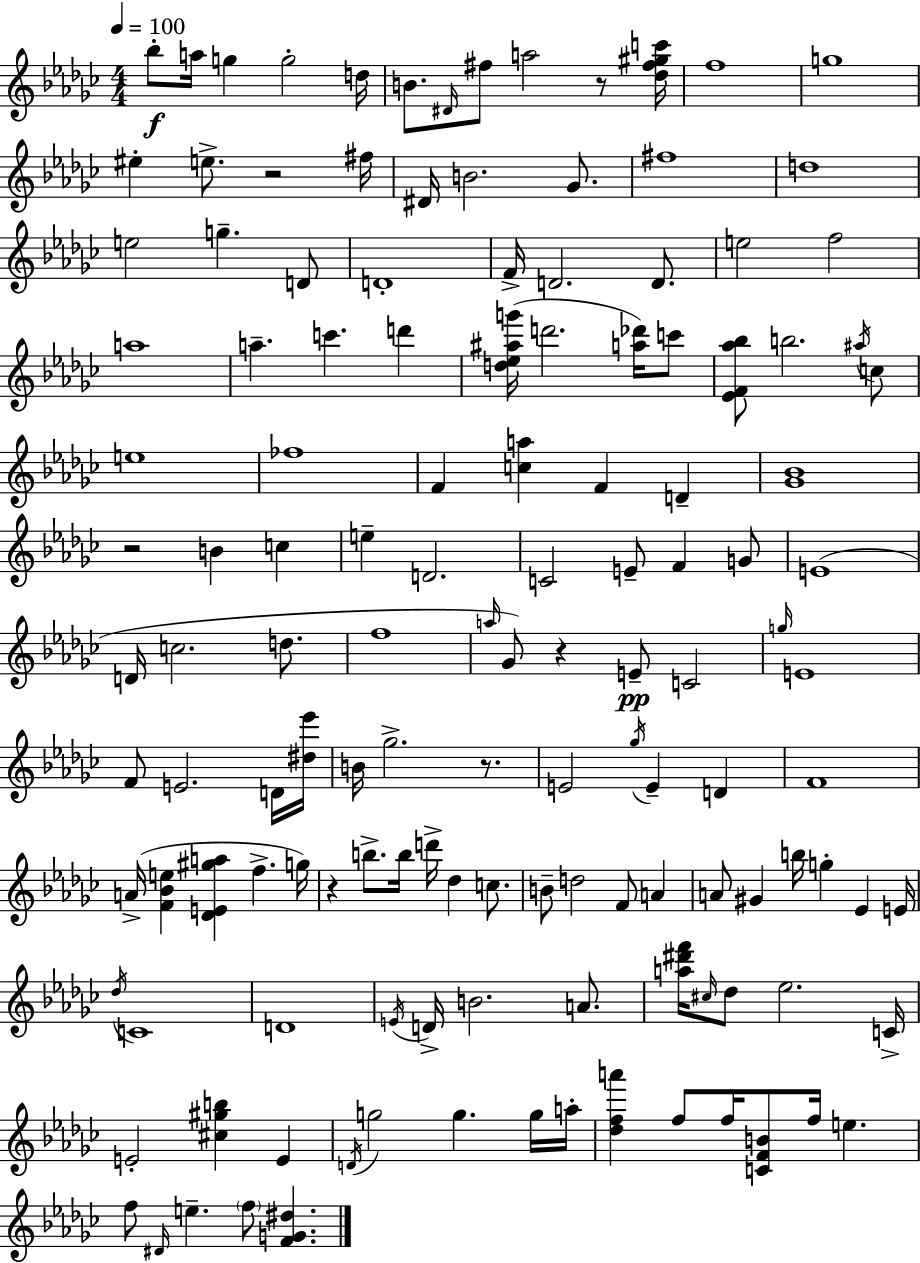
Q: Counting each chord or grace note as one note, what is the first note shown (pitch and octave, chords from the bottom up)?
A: Bb5